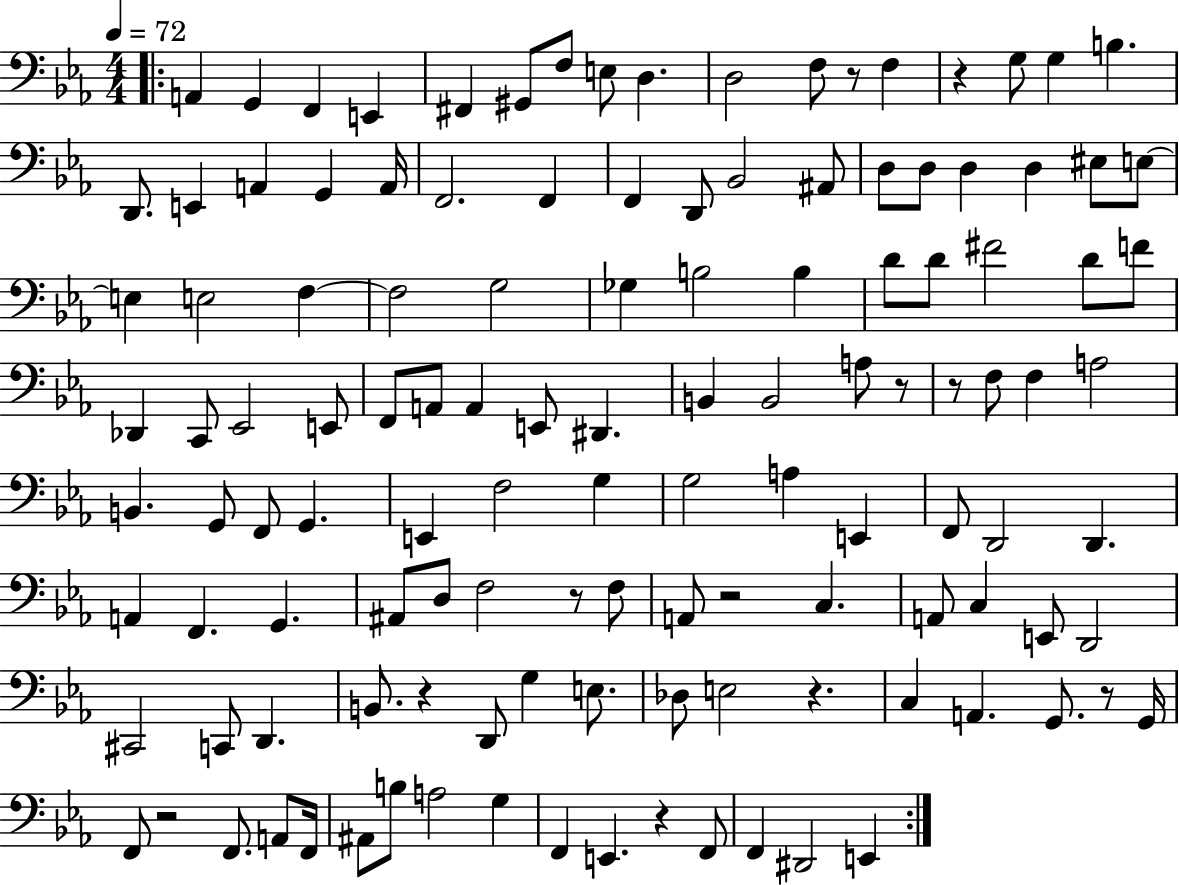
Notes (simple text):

A2/q G2/q F2/q E2/q F#2/q G#2/e F3/e E3/e D3/q. D3/h F3/e R/e F3/q R/q G3/e G3/q B3/q. D2/e. E2/q A2/q G2/q A2/s F2/h. F2/q F2/q D2/e Bb2/h A#2/e D3/e D3/e D3/q D3/q E#3/e E3/e E3/q E3/h F3/q F3/h G3/h Gb3/q B3/h B3/q D4/e D4/e F#4/h D4/e F4/e Db2/q C2/e Eb2/h E2/e F2/e A2/e A2/q E2/e D#2/q. B2/q B2/h A3/e R/e R/e F3/e F3/q A3/h B2/q. G2/e F2/e G2/q. E2/q F3/h G3/q G3/h A3/q E2/q F2/e D2/h D2/q. A2/q F2/q. G2/q. A#2/e D3/e F3/h R/e F3/e A2/e R/h C3/q. A2/e C3/q E2/e D2/h C#2/h C2/e D2/q. B2/e. R/q D2/e G3/q E3/e. Db3/e E3/h R/q. C3/q A2/q. G2/e. R/e G2/s F2/e R/h F2/e. A2/e F2/s A#2/e B3/e A3/h G3/q F2/q E2/q. R/q F2/e F2/q D#2/h E2/q